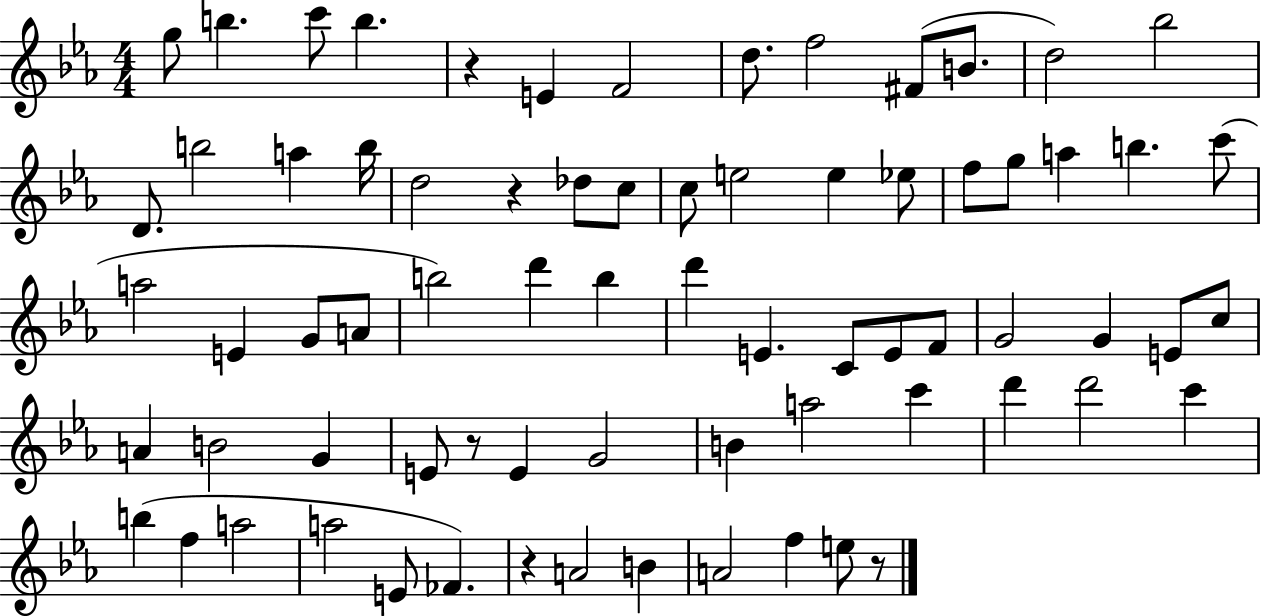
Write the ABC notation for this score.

X:1
T:
M:4/4
L:1/8
K:Eb
g =b3 c' =b3 | z2 =E2 F4 | d3/2 f4 (^F =B3/2 | d4) b4 |
D3/2 =b4 =a2 =b/2 | d4 z2 _d c | c =e4 =e2 _e | f g =a2 =b3 (c' |
=a4 =E2 G =A | =b4) d'2 =b2 | d'2 =E3 C =E F | G4 G2 =E c |
=A2 =B4 G2 | =E z =E2 G4 | =B2 =a4 c'2 | d'2 d'4 c'2 |
(=b2 f2 =a4 | =a4 =E _F3) | z2 =A4 =B2 | =A4 f2 =e z |]